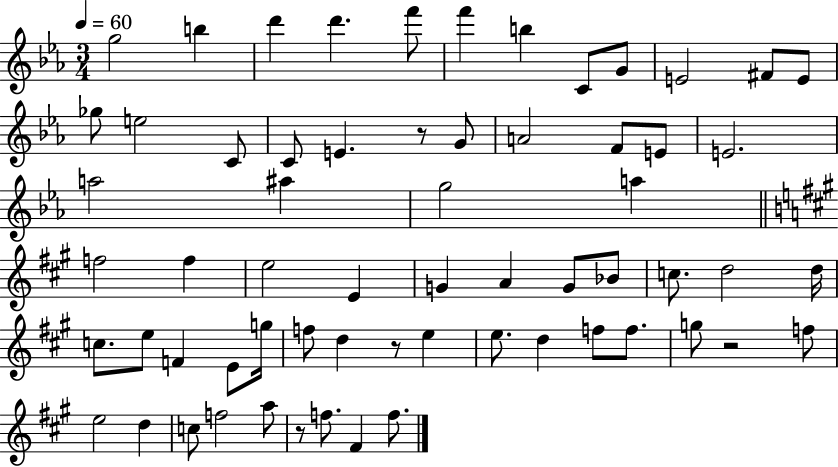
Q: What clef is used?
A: treble